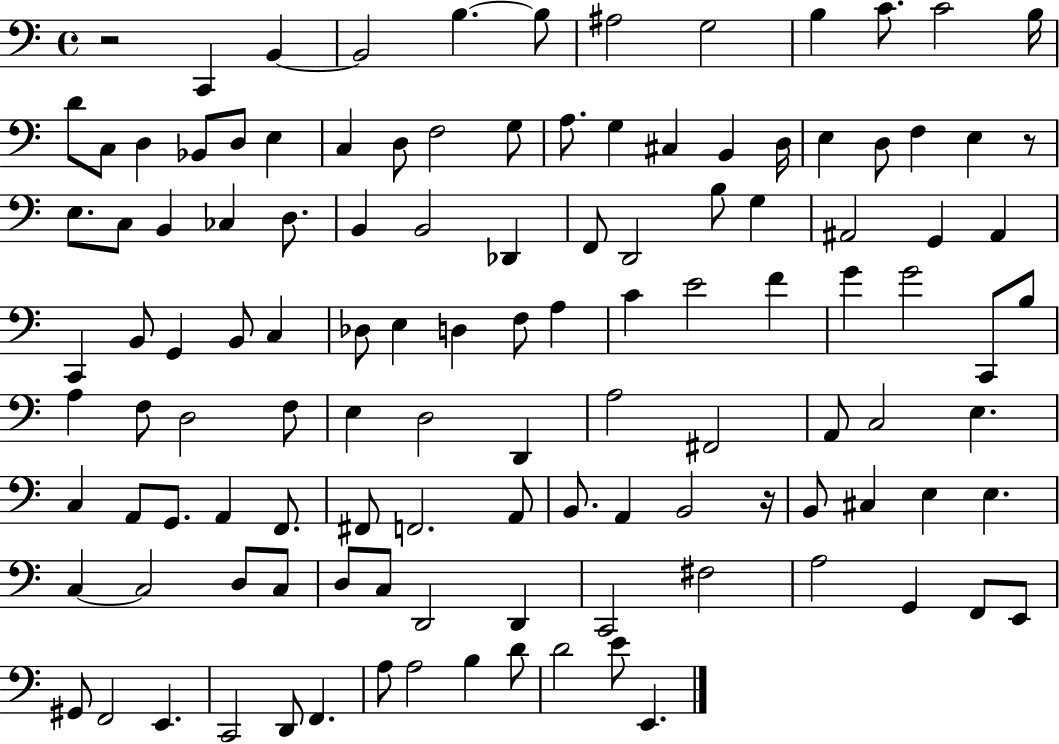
R/h C2/q B2/q B2/h B3/q. B3/e A#3/h G3/h B3/q C4/e. C4/h B3/s D4/e C3/e D3/q Bb2/e D3/e E3/q C3/q D3/e F3/h G3/e A3/e. G3/q C#3/q B2/q D3/s E3/q D3/e F3/q E3/q R/e E3/e. C3/e B2/q Cb3/q D3/e. B2/q B2/h Db2/q F2/e D2/h B3/e G3/q A#2/h G2/q A#2/q C2/q B2/e G2/q B2/e C3/q Db3/e E3/q D3/q F3/e A3/q C4/q E4/h F4/q G4/q G4/h C2/e B3/e A3/q F3/e D3/h F3/e E3/q D3/h D2/q A3/h F#2/h A2/e C3/h E3/q. C3/q A2/e G2/e. A2/q F2/e. F#2/e F2/h. A2/e B2/e. A2/q B2/h R/s B2/e C#3/q E3/q E3/q. C3/q C3/h D3/e C3/e D3/e C3/e D2/h D2/q C2/h F#3/h A3/h G2/q F2/e E2/e G#2/e F2/h E2/q. C2/h D2/e F2/q. A3/e A3/h B3/q D4/e D4/h E4/e E2/q.